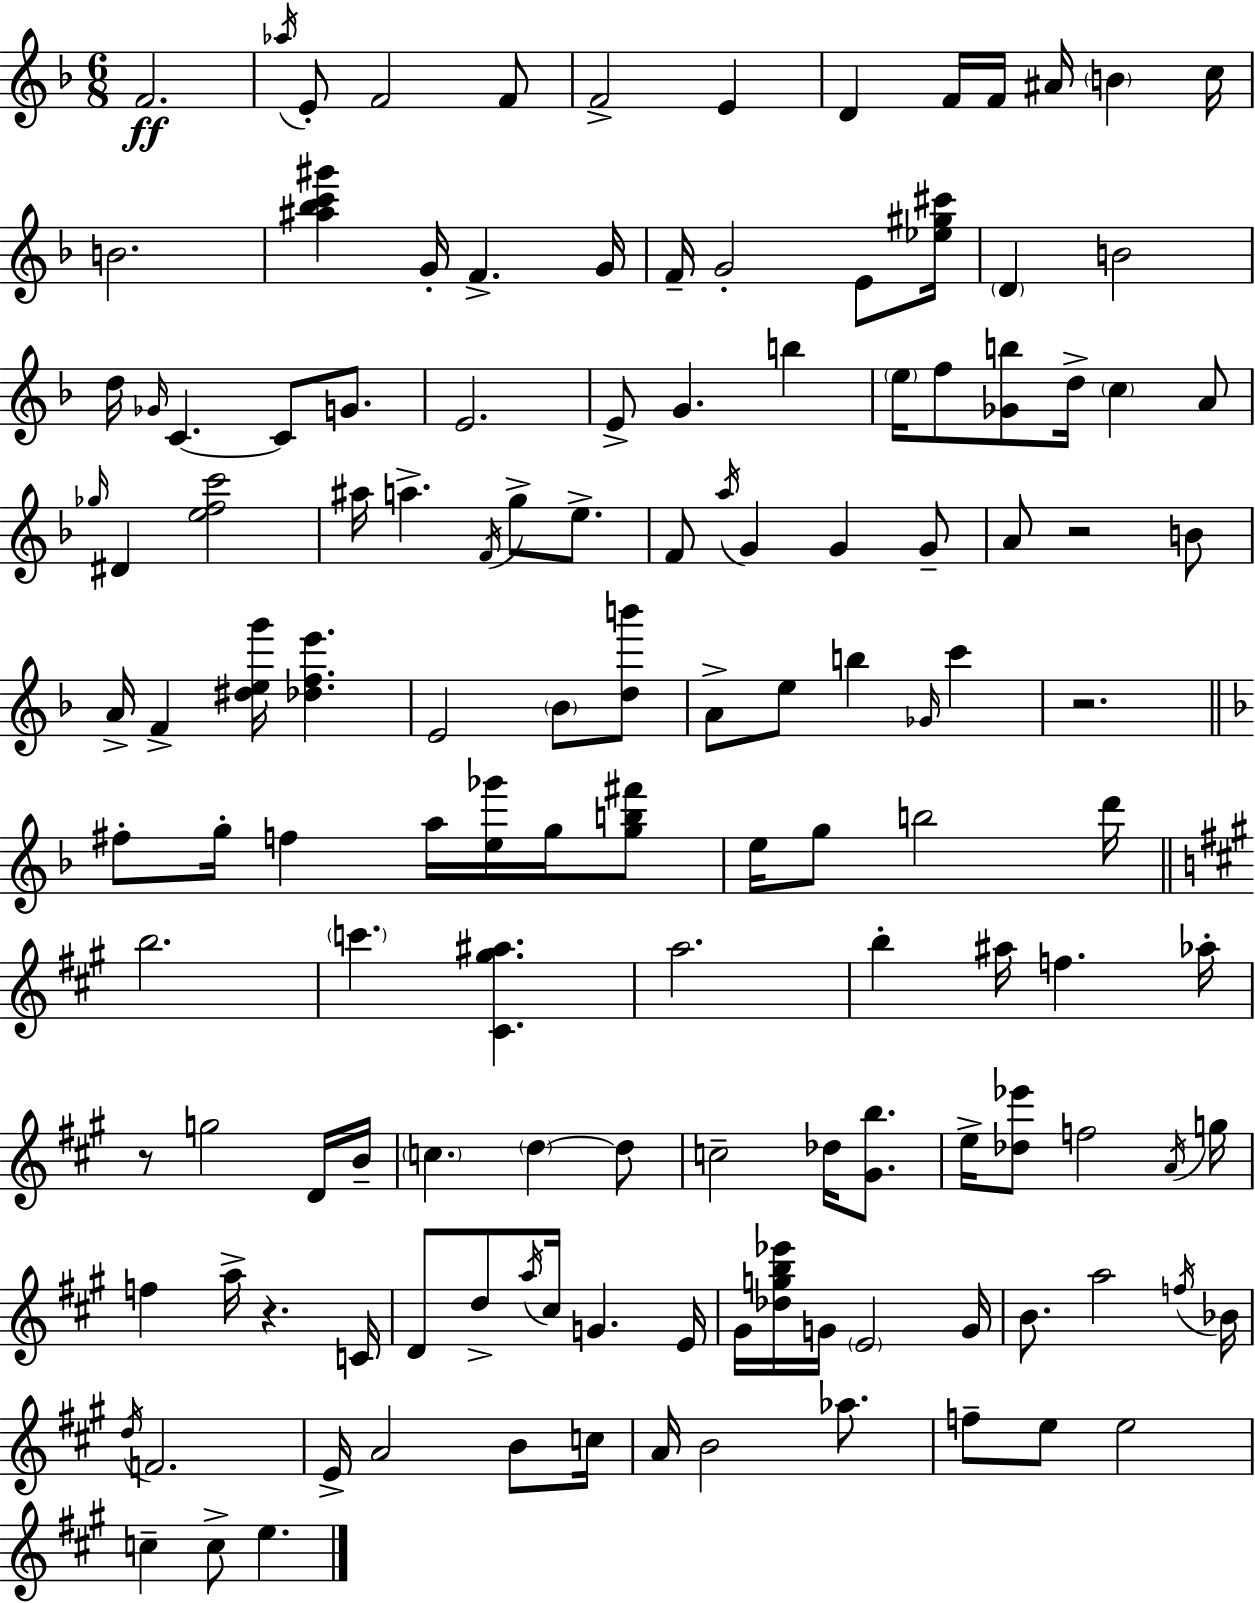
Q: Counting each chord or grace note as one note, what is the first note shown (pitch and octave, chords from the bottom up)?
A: F4